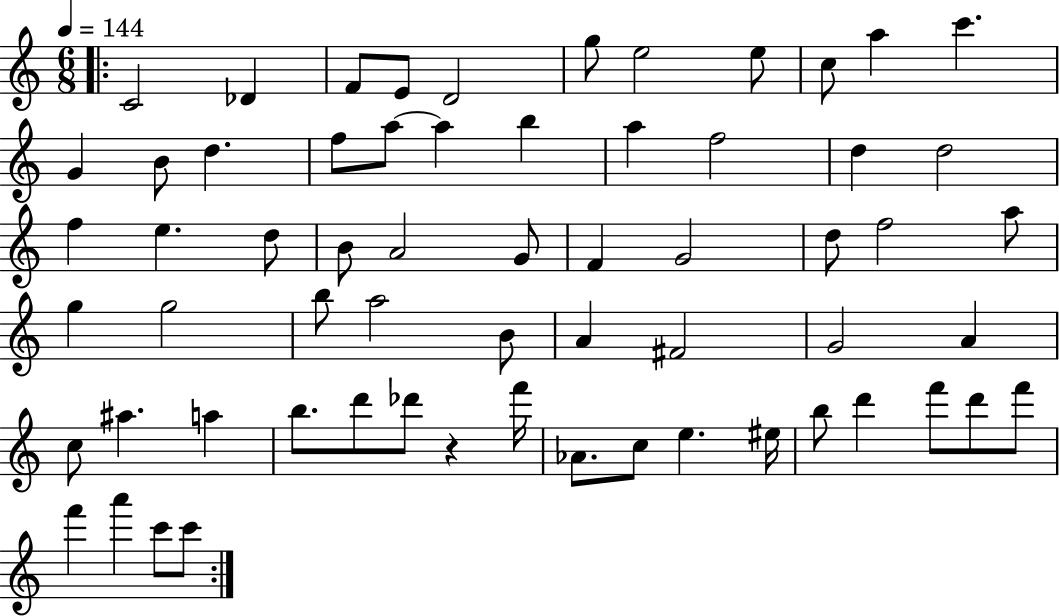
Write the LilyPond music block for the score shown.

{
  \clef treble
  \numericTimeSignature
  \time 6/8
  \key c \major
  \tempo 4 = 144
  \repeat volta 2 { \bar ".|:" c'2 des'4 | f'8 e'8 d'2 | g''8 e''2 e''8 | c''8 a''4 c'''4. | \break g'4 b'8 d''4. | f''8 a''8~ a''4 b''4 | a''4 f''2 | d''4 d''2 | \break f''4 e''4. d''8 | b'8 a'2 g'8 | f'4 g'2 | d''8 f''2 a''8 | \break g''4 g''2 | b''8 a''2 b'8 | a'4 fis'2 | g'2 a'4 | \break c''8 ais''4. a''4 | b''8. d'''8 des'''8 r4 f'''16 | aes'8. c''8 e''4. eis''16 | b''8 d'''4 f'''8 d'''8 f'''8 | \break f'''4 a'''4 c'''8 c'''8 | }
}